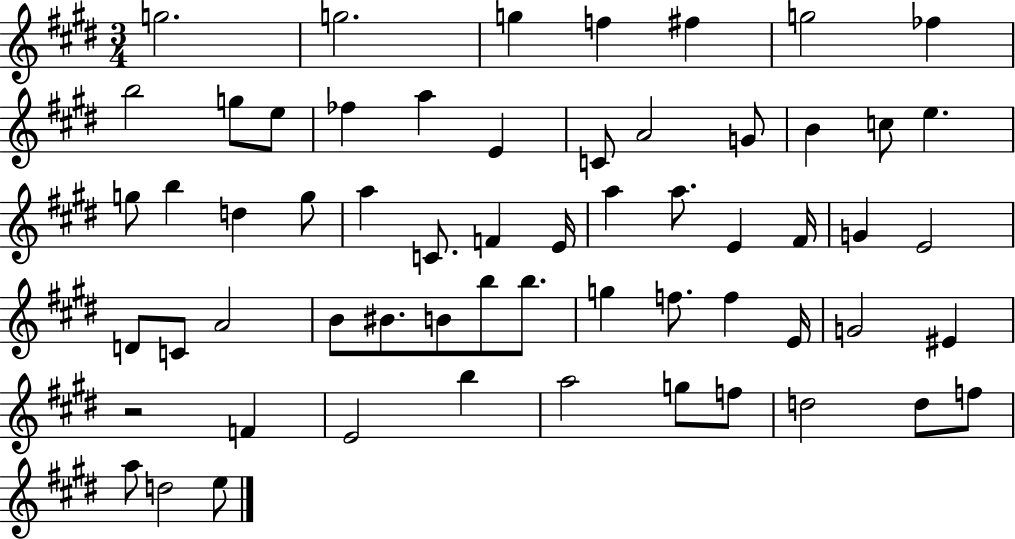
G5/h. G5/h. G5/q F5/q F#5/q G5/h Fb5/q B5/h G5/e E5/e Fb5/q A5/q E4/q C4/e A4/h G4/e B4/q C5/e E5/q. G5/e B5/q D5/q G5/e A5/q C4/e. F4/q E4/s A5/q A5/e. E4/q F#4/s G4/q E4/h D4/e C4/e A4/h B4/e B#4/e. B4/e B5/e B5/e. G5/q F5/e. F5/q E4/s G4/h E#4/q R/h F4/q E4/h B5/q A5/h G5/e F5/e D5/h D5/e F5/e A5/e D5/h E5/e